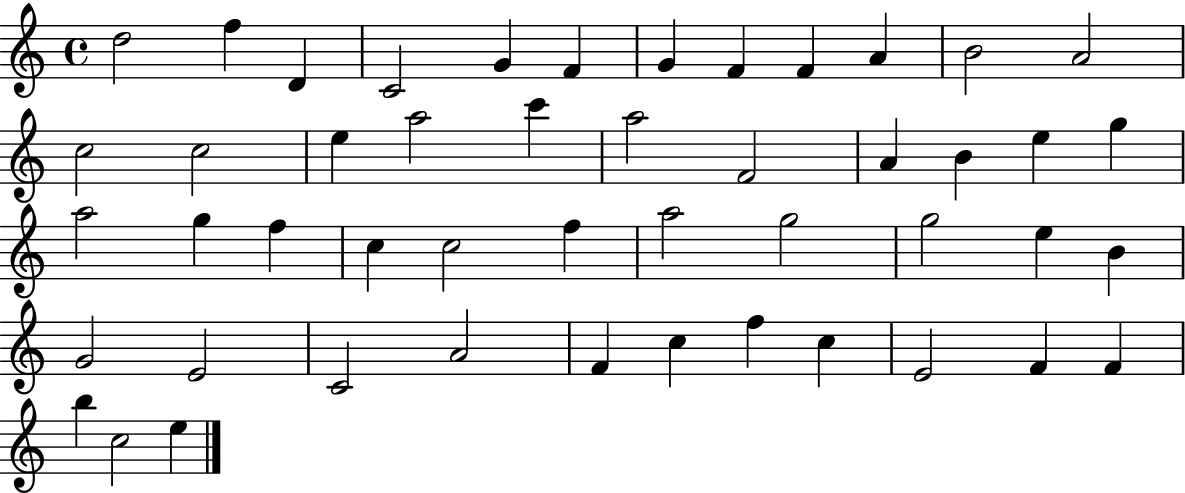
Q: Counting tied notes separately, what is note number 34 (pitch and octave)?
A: B4